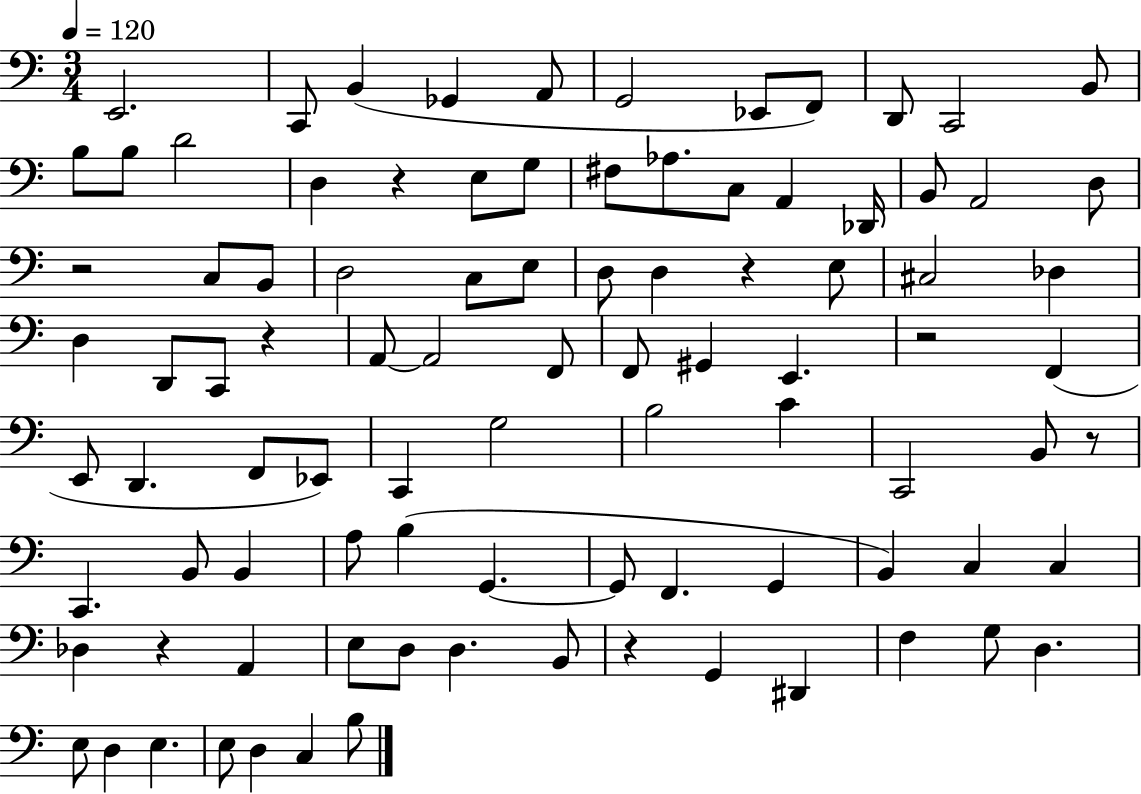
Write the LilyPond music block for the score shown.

{
  \clef bass
  \numericTimeSignature
  \time 3/4
  \key c \major
  \tempo 4 = 120
  e,2. | c,8 b,4( ges,4 a,8 | g,2 ees,8 f,8) | d,8 c,2 b,8 | \break b8 b8 d'2 | d4 r4 e8 g8 | fis8 aes8. c8 a,4 des,16 | b,8 a,2 d8 | \break r2 c8 b,8 | d2 c8 e8 | d8 d4 r4 e8 | cis2 des4 | \break d4 d,8 c,8 r4 | a,8~ a,2 f,8 | f,8 gis,4 e,4. | r2 f,4( | \break e,8 d,4. f,8 ees,8) | c,4 g2 | b2 c'4 | c,2 b,8 r8 | \break c,4. b,8 b,4 | a8 b4( g,4.~ | g,8 f,4. g,4 | b,4) c4 c4 | \break des4 r4 a,4 | e8 d8 d4. b,8 | r4 g,4 dis,4 | f4 g8 d4. | \break e8 d4 e4. | e8 d4 c4 b8 | \bar "|."
}